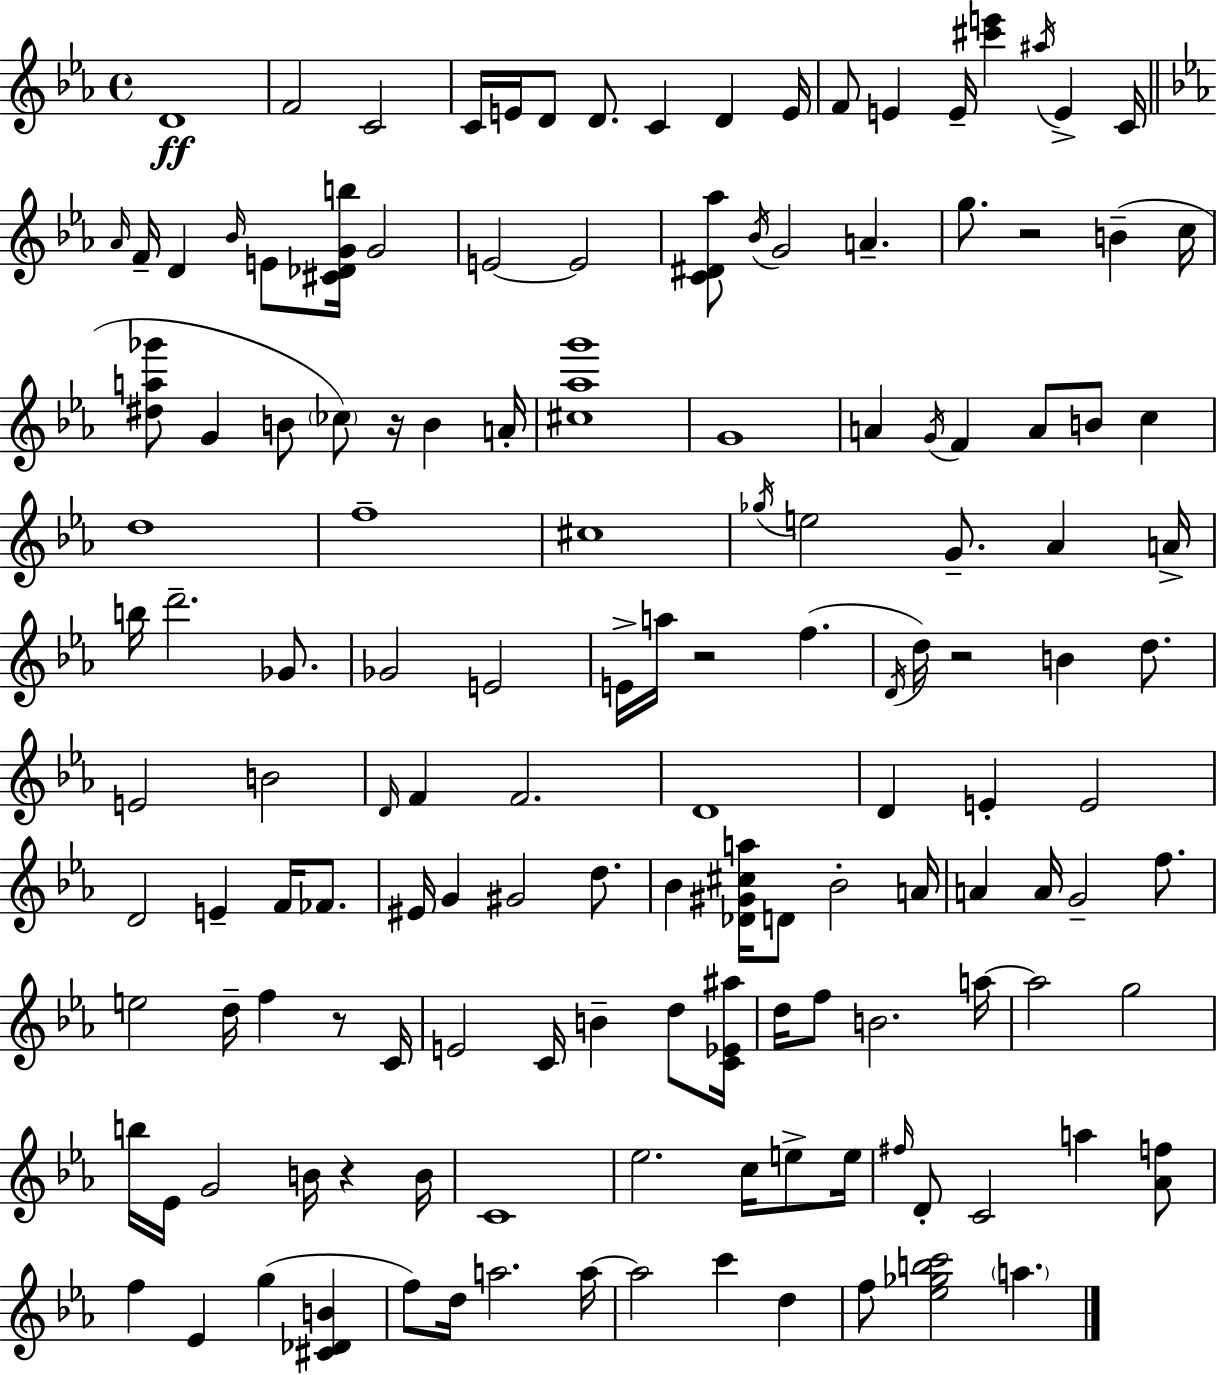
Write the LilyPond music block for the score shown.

{
  \clef treble
  \time 4/4
  \defaultTimeSignature
  \key ees \major
  d'1\ff | f'2 c'2 | c'16 e'16 d'8 d'8. c'4 d'4 e'16 | f'8 e'4 e'16-- <cis''' e'''>4 \acciaccatura { ais''16 } e'4-> c'16 | \break \bar "||" \break \key c \minor \grace { aes'16 } f'16-- d'4 \grace { bes'16 } e'8 <cis' des' g' b''>16 g'2 | e'2~ e'2 | <c' dis' aes''>8 \acciaccatura { bes'16 } g'2 a'4.-- | g''8. r2 b'4--( c''16 | \break <dis'' a'' ges'''>8 g'4 b'8 \parenthesize ces''8) r16 b'4 a'16-. | <cis'' aes'' g'''>1 | g'1 | a'4 \acciaccatura { g'16 } f'4 a'8 b'8 c''4 | \break d''1 | f''1-- | cis''1 | \acciaccatura { ges''16 } e''2 g'8.-- aes'4 a'16-> | \break b''16 d'''2.-- ges'8. | ges'2 e'2 | e'16-> a''16 r2 f''4.( | \acciaccatura { d'16 } d''16) r2 b'4 d''8. | \break e'2 b'2 | \grace { d'16 } f'4 f'2. | d'1 | d'4 e'4-. e'2 | \break d'2 e'4-- f'16 fes'8. | eis'16 g'4 gis'2 d''8. | bes'4 <des' gis' cis'' a''>16 d'8 bes'2-. a'16 | a'4 a'16 g'2-- f''8. | \break e''2 d''16-- f''4 r8 c'16 | e'2 c'16 b'4-- d''8 <c' ees' ais''>16 | d''16 f''8 b'2. a''16~ | a''2 g''2 | \break b''16 ees'16 g'2 b'16 r4 b'16 | c'1 | ees''2. c''16 e''8-> e''16 | \grace { fis''16 } d'8-. c'2 a''4 <aes' f''>8 | \break f''4 ees'4 g''4( <cis' des' b'>4 | f''8) d''16 a''2. a''16~ | a''2 c'''4 d''4 | f''8 <ees'' ges'' b'' c'''>2 \parenthesize a''4. | \break \bar "|."
}